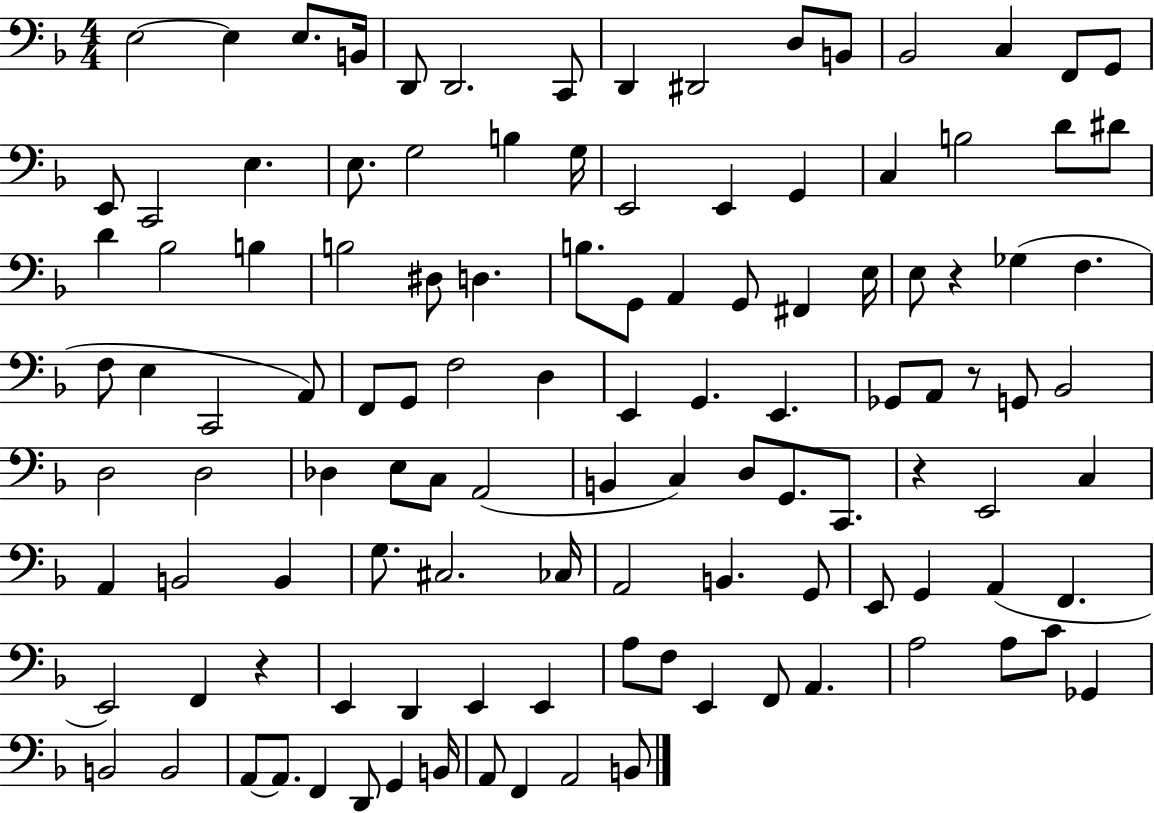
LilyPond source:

{
  \clef bass
  \numericTimeSignature
  \time 4/4
  \key f \major
  e2~ e4 e8. b,16 | d,8 d,2. c,8 | d,4 dis,2 d8 b,8 | bes,2 c4 f,8 g,8 | \break e,8 c,2 e4. | e8. g2 b4 g16 | e,2 e,4 g,4 | c4 b2 d'8 dis'8 | \break d'4 bes2 b4 | b2 dis8 d4. | b8. g,8 a,4 g,8 fis,4 e16 | e8 r4 ges4( f4. | \break f8 e4 c,2 a,8) | f,8 g,8 f2 d4 | e,4 g,4. e,4. | ges,8 a,8 r8 g,8 bes,2 | \break d2 d2 | des4 e8 c8 a,2( | b,4 c4) d8 g,8. c,8. | r4 e,2 c4 | \break a,4 b,2 b,4 | g8. cis2. ces16 | a,2 b,4. g,8 | e,8 g,4 a,4( f,4. | \break e,2) f,4 r4 | e,4 d,4 e,4 e,4 | a8 f8 e,4 f,8 a,4. | a2 a8 c'8 ges,4 | \break b,2 b,2 | a,8~ a,8. f,4 d,8 g,4 b,16 | a,8 f,4 a,2 b,8 | \bar "|."
}